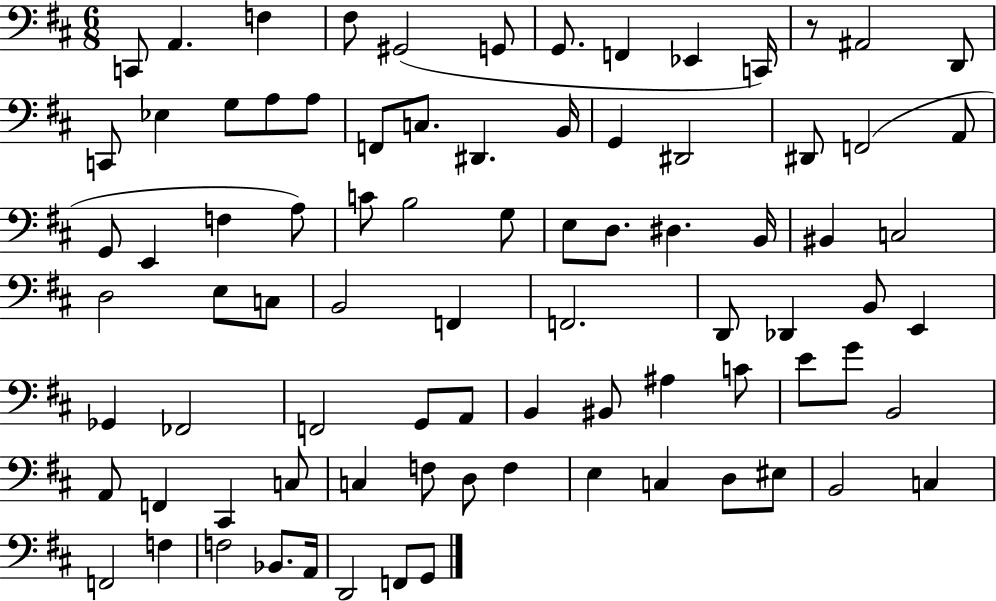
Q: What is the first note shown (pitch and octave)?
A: C2